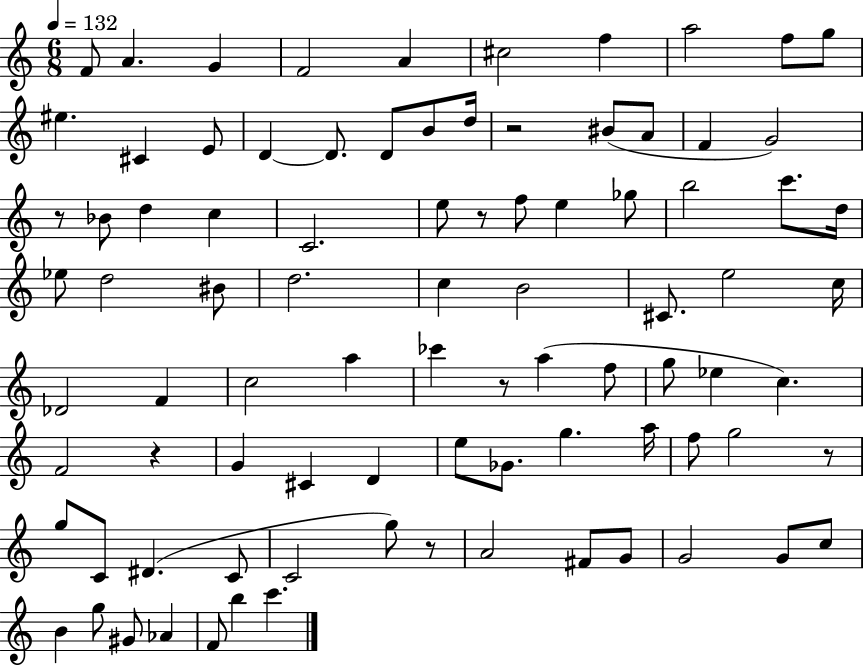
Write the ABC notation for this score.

X:1
T:
M:6/8
L:1/8
Q:1/4=132
K:C
F A3 G2 | F4 A2 | ^c4 f2 | a4 f g |
^e3 ^C2 =E | D2- D3/2 D B d/2 | z4 (^B A | F2 G4) |
z _B d2 c2 | C6 | e z f e2 _g | b4 c'3/2 d/2 |
_e d4 ^B | d6 | c2 B4 | ^C3/2 e4 =c/2 |
_D4 F2 | c4 a2 | _c'2 z (a2 f | g _e2 c3) |
F4 z2 | G2 ^C2 D2 | e _G3/2 =g3 a/2 | f g4 z |
g C (^D3 C | C4 g) z | A4 ^F G | G4 G c |
B2 g ^G _A2 | F b2 c'3 |]